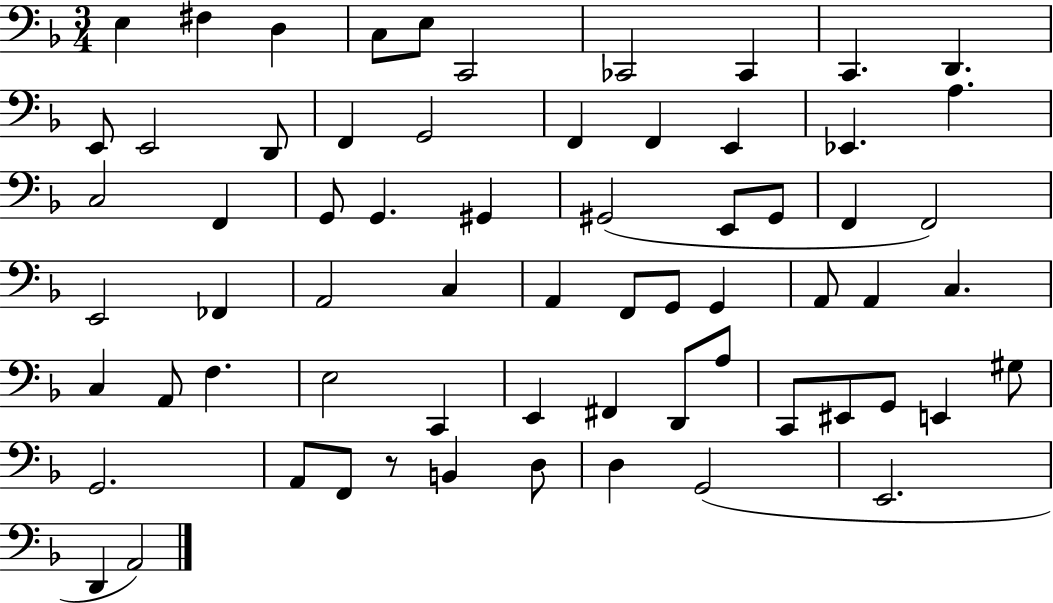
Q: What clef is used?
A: bass